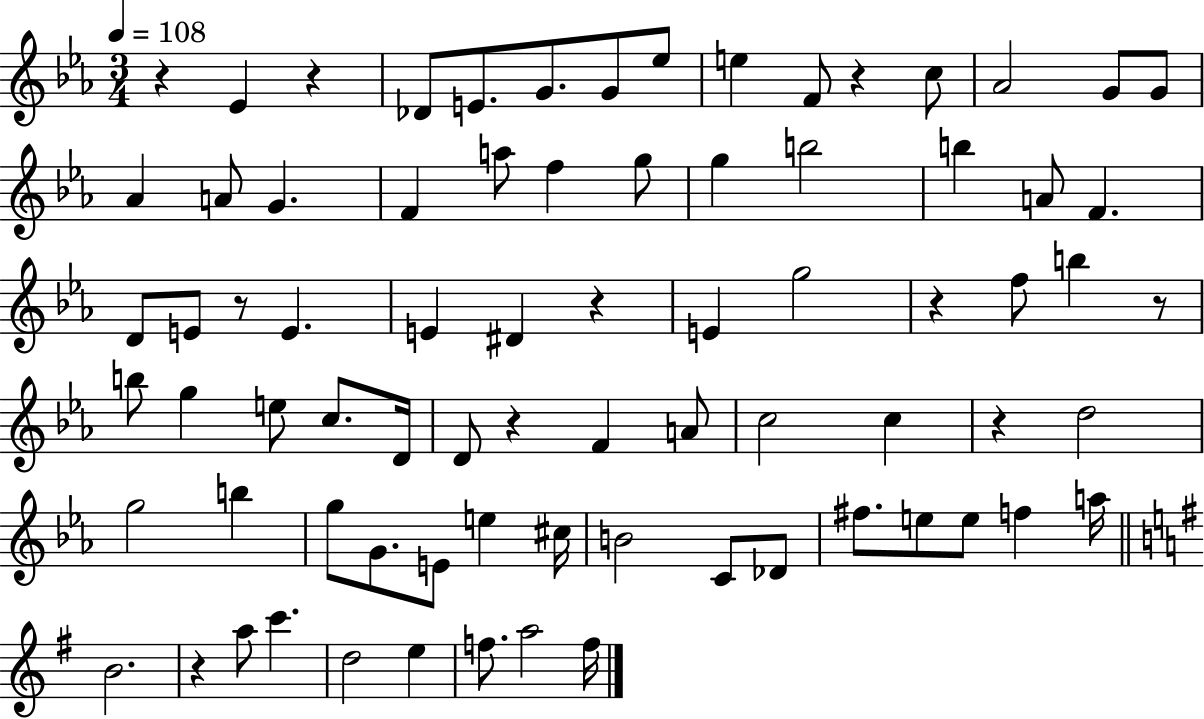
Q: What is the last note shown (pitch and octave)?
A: F5